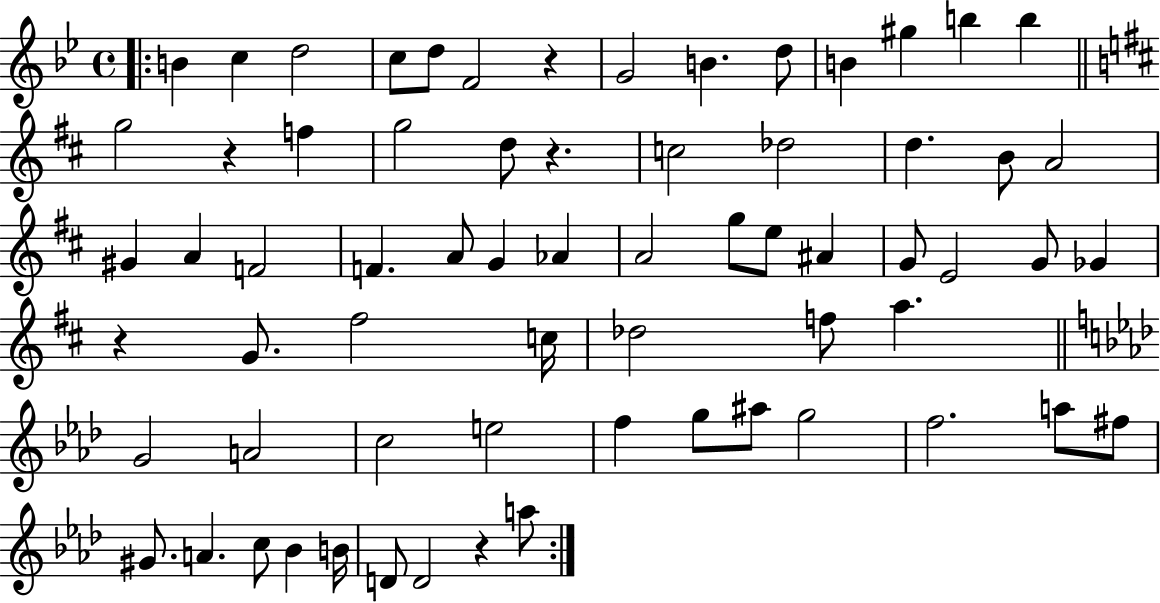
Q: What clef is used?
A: treble